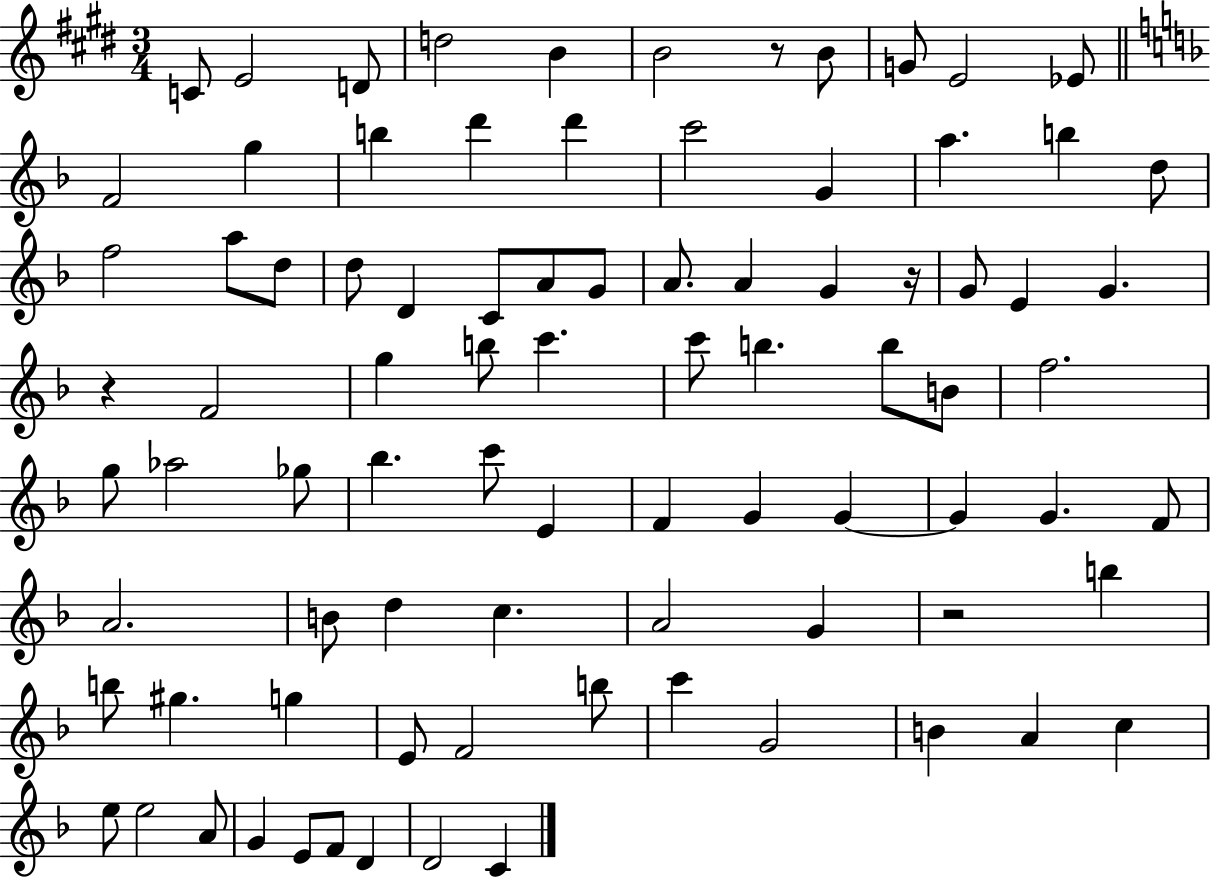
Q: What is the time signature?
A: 3/4